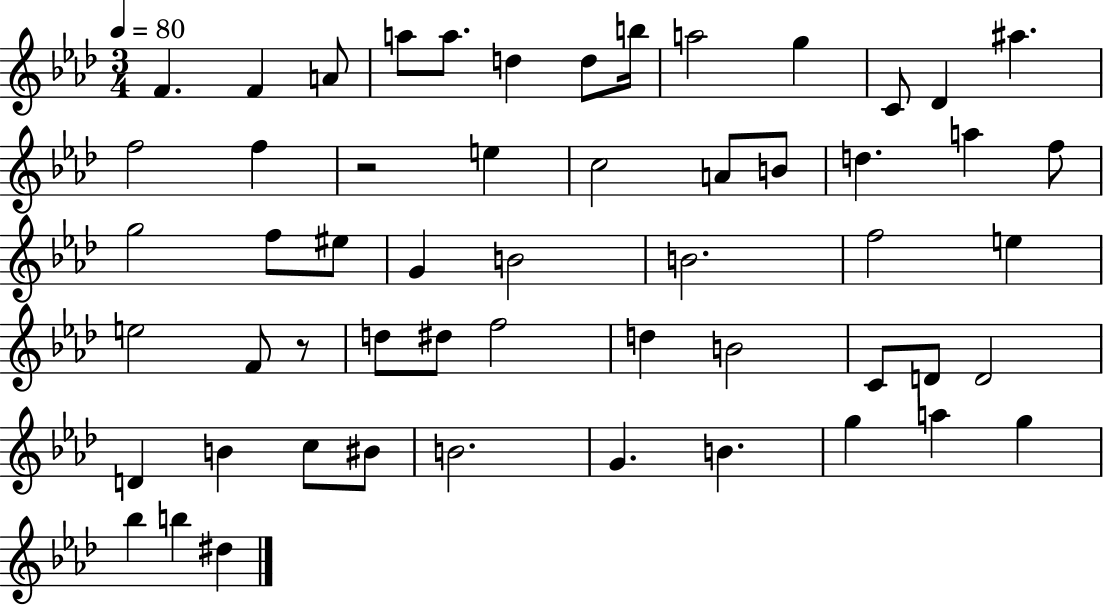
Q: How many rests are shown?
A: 2